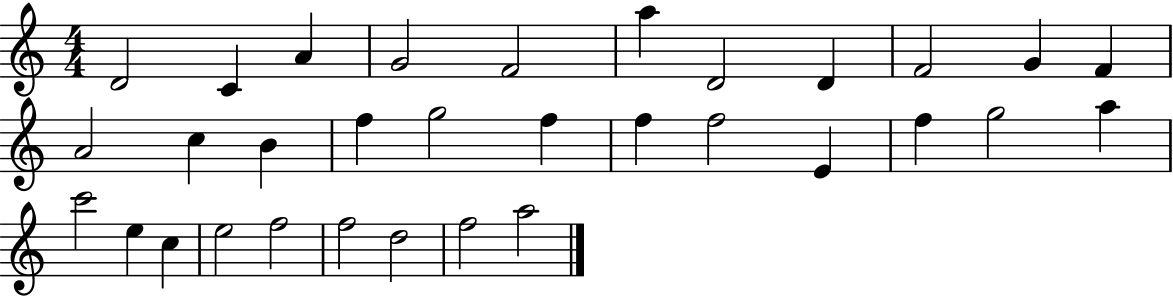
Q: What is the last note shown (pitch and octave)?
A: A5